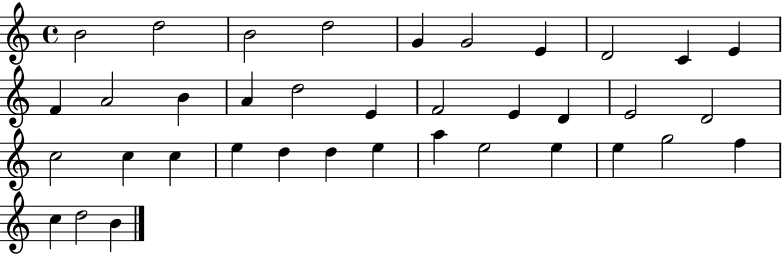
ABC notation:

X:1
T:
M:C
L:1/8
K:C
B4 d4 | B4 d4 | G2 G4 E2 | D4 C2 E2 |
F2 A4 B2 | A2 d4 E2 | F4 E2 D2 | E4 D4 |
c4 c2 c2 | e2 d2 d2 e2 | a2 e4 e2 | e2 g4 f2 |
c2 d4 B2 |]